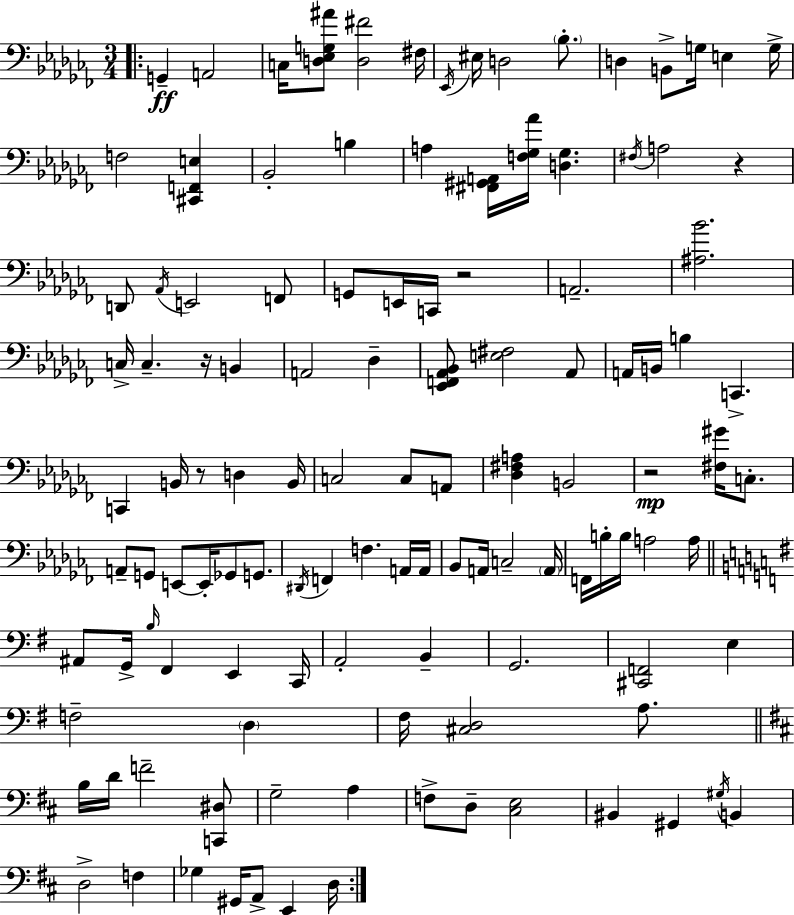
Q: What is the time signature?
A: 3/4